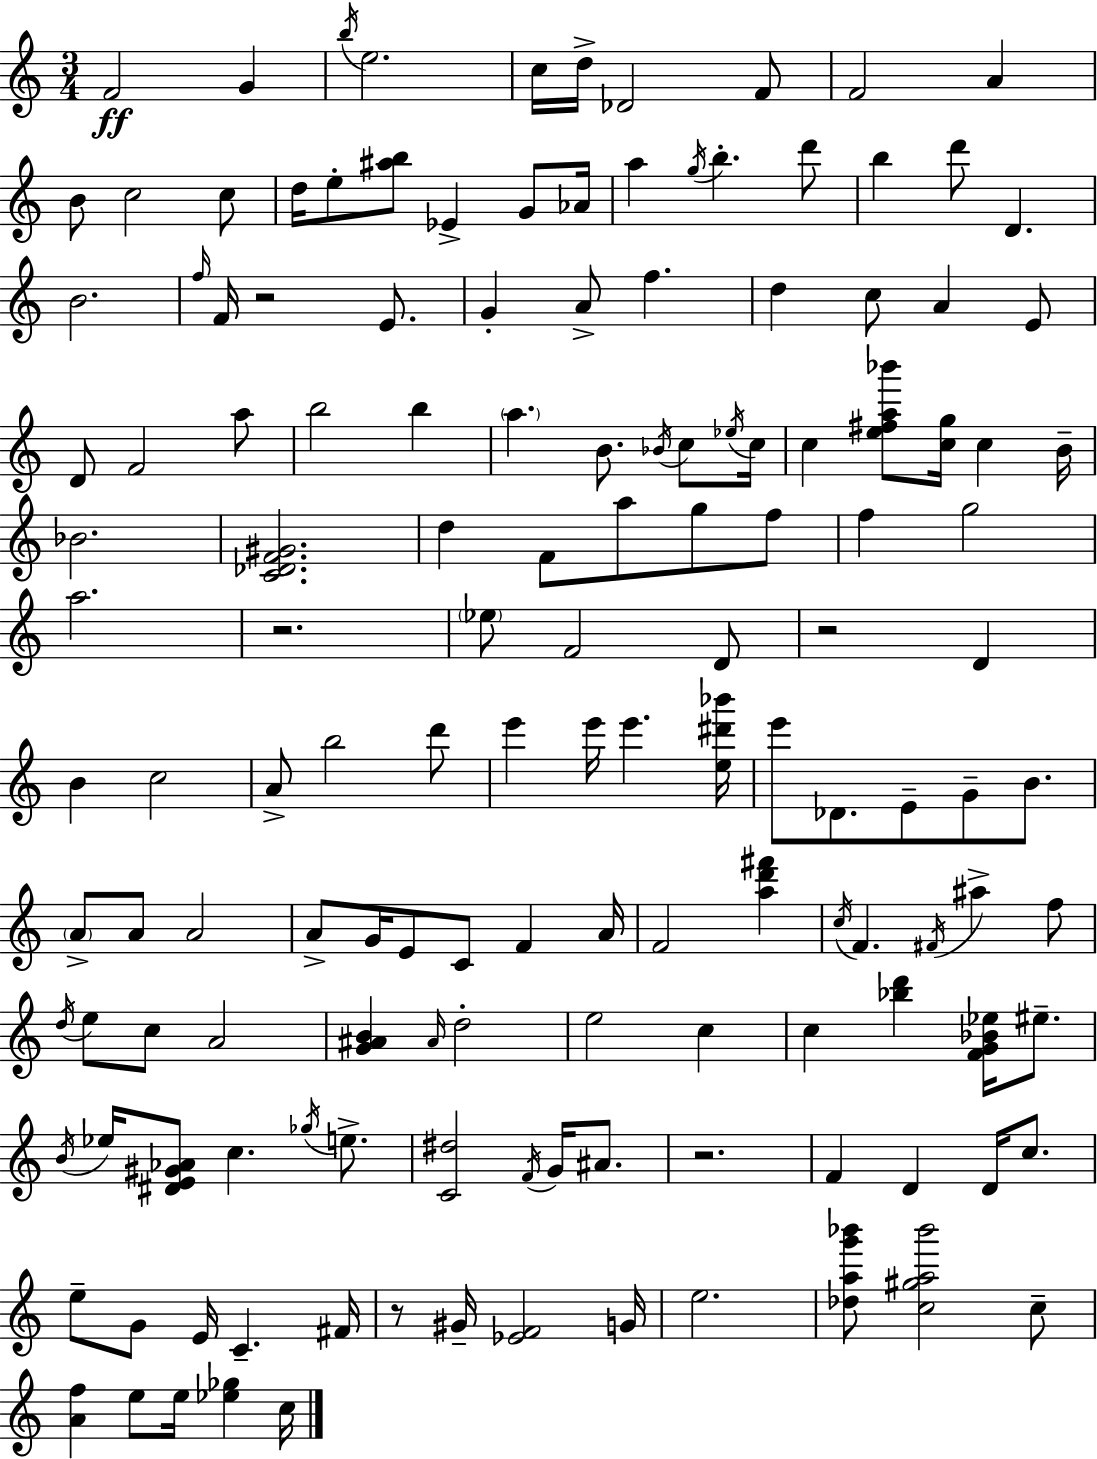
F4/h G4/q {B5/s} E5/h. C5/s D5/s Db4/h F4/e F4/h A4/q B4/e C5/h C5/e D5/s E5/e [A#5,B5]/e Eb4/q G4/e Ab4/s A5/q {G5/s} B5/q. D6/e B5/q D6/e D4/q. B4/h. {F5/s} F4/s R/h E4/e. G4/q A4/e F5/q. D5/q C5/e A4/q E4/e D4/e F4/h A5/e B5/h B5/q A5/q. B4/e. {Bb4/s} C5/e {Eb5/s} C5/s C5/q [E5,F#5,A5,Bb6]/e [C5,G5]/s C5/q B4/s Bb4/h. [C4,Db4,F4,G#4]/h. D5/q F4/e A5/e G5/e F5/e F5/q G5/h A5/h. R/h. Eb5/e F4/h D4/e R/h D4/q B4/q C5/h A4/e B5/h D6/e E6/q E6/s E6/q. [E5,D#6,Bb6]/s E6/e Db4/e. E4/e G4/e B4/e. A4/e A4/e A4/h A4/e G4/s E4/e C4/e F4/q A4/s F4/h [A5,D6,F#6]/q {C5/s} F4/q. {F#4/s} A#5/q F5/e {D5/s} E5/e C5/e A4/h [G4,A#4,B4]/q {A#4/s} D5/h E5/h C5/q C5/q [Bb5,D6]/q [F4,G4,Bb4,Eb5]/s E#5/e. {B4/s} Eb5/s [D#4,E4,G#4,Ab4]/e C5/q. {Gb5/s} E5/e. [C4,D#5]/h {F4/s} G4/s A#4/e. R/h. F4/q D4/q D4/s C5/e. E5/e G4/e E4/s C4/q. F#4/s R/e G#4/s [Eb4,F4]/h G4/s E5/h. [Db5,A5,G6,Bb6]/e [C5,G#5,A5,Bb6]/h C5/e [A4,F5]/q E5/e E5/s [Eb5,Gb5]/q C5/s